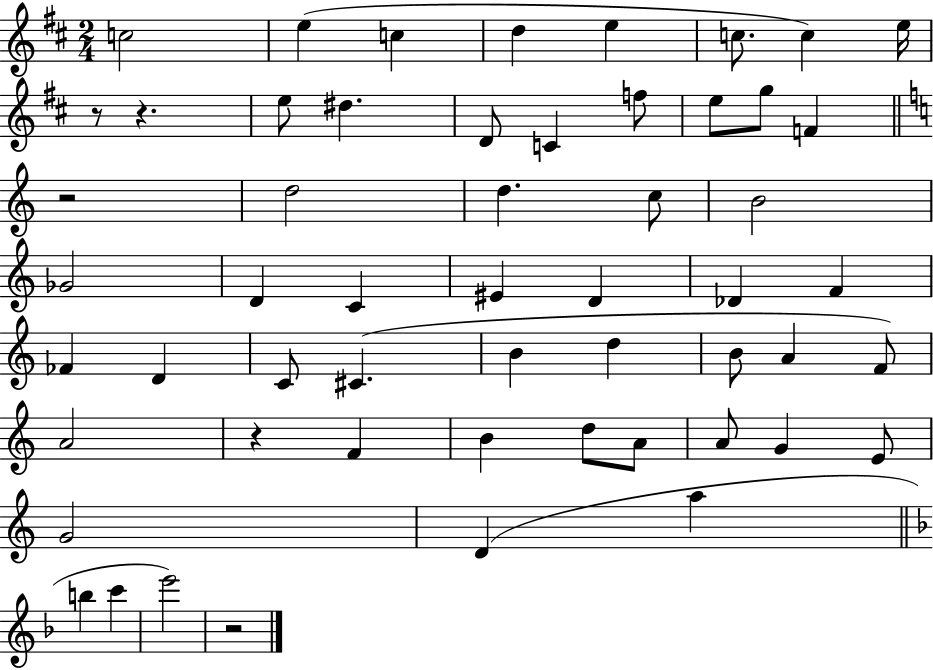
{
  \clef treble
  \numericTimeSignature
  \time 2/4
  \key d \major
  c''2 | e''4( c''4 | d''4 e''4 | c''8. c''4) e''16 | \break r8 r4. | e''8 dis''4. | d'8 c'4 f''8 | e''8 g''8 f'4 | \break \bar "||" \break \key c \major r2 | d''2 | d''4. c''8 | b'2 | \break ges'2 | d'4 c'4 | eis'4 d'4 | des'4 f'4 | \break fes'4 d'4 | c'8 cis'4.( | b'4 d''4 | b'8 a'4 f'8) | \break a'2 | r4 f'4 | b'4 d''8 a'8 | a'8 g'4 e'8 | \break g'2 | d'4( a''4 | \bar "||" \break \key f \major b''4 c'''4 | e'''2) | r2 | \bar "|."
}